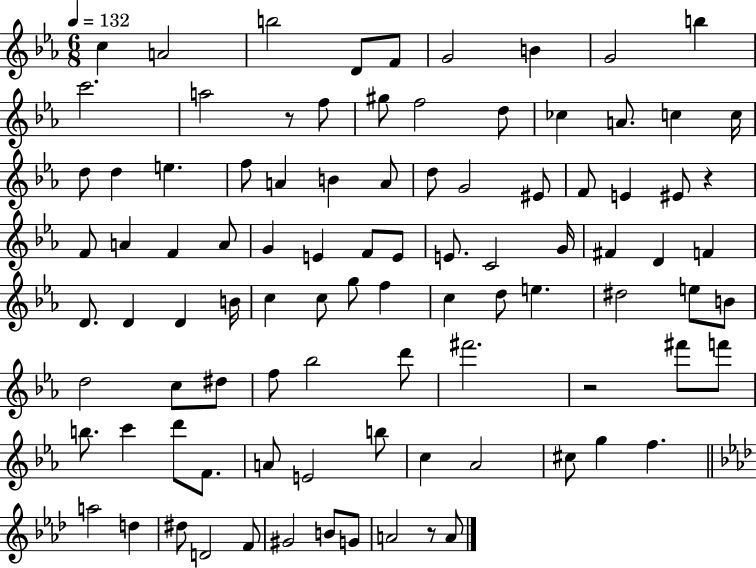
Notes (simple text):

C5/q A4/h B5/h D4/e F4/e G4/h B4/q G4/h B5/q C6/h. A5/h R/e F5/e G#5/e F5/h D5/e Cb5/q A4/e. C5/q C5/s D5/e D5/q E5/q. F5/e A4/q B4/q A4/e D5/e G4/h E#4/e F4/e E4/q E#4/e R/q F4/e A4/q F4/q A4/e G4/q E4/q F4/e E4/e E4/e. C4/h G4/s F#4/q D4/q F4/q D4/e. D4/q D4/q B4/s C5/q C5/e G5/e F5/q C5/q D5/e E5/q. D#5/h E5/e B4/e D5/h C5/e D#5/e F5/e Bb5/h D6/e F#6/h. R/h F#6/e F6/e B5/e. C6/q D6/e F4/e. A4/e E4/h B5/e C5/q Ab4/h C#5/e G5/q F5/q. A5/h D5/q D#5/e D4/h F4/e G#4/h B4/e G4/e A4/h R/e A4/e